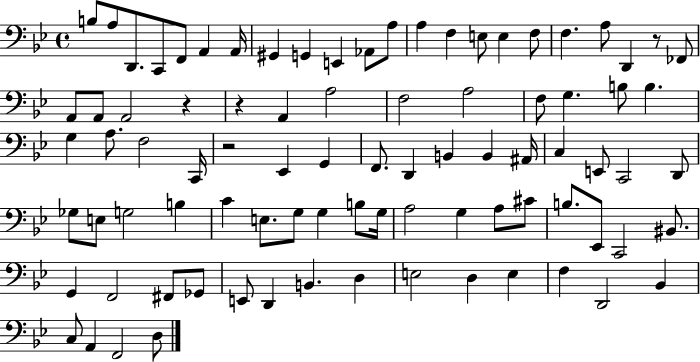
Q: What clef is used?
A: bass